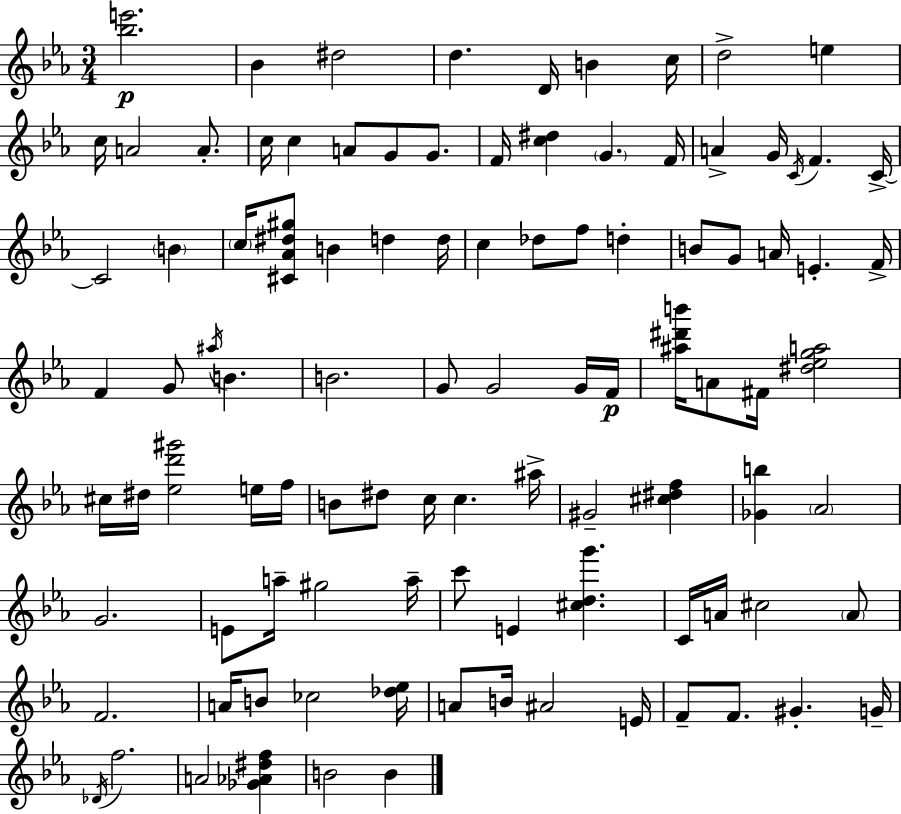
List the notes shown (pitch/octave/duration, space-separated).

[Bb5,E6]/h. Bb4/q D#5/h D5/q. D4/s B4/q C5/s D5/h E5/q C5/s A4/h A4/e. C5/s C5/q A4/e G4/e G4/e. F4/s [C5,D#5]/q G4/q. F4/s A4/q G4/s {C4/s} F4/q. C4/s C4/h B4/q C5/s [C#4,Ab4,D#5,G#5]/e B4/q D5/q D5/s C5/q Db5/e F5/e D5/q B4/e G4/e A4/s E4/q. F4/s F4/q G4/e {A#5/s} B4/q. B4/h. G4/e G4/h G4/s F4/s [A#5,D#6,B6]/s A4/e F#4/s [D#5,Eb5,G5,A5]/h C#5/s D#5/s [Eb5,D6,G#6]/h E5/s F5/s B4/e D#5/e C5/s C5/q. A#5/s G#4/h [C#5,D#5,F5]/q [Gb4,B5]/q Ab4/h G4/h. E4/e A5/s G#5/h A5/s C6/e E4/q [C#5,D5,G6]/q. C4/s A4/s C#5/h A4/e F4/h. A4/s B4/e Cb5/h [Db5,Eb5]/s A4/e B4/s A#4/h E4/s F4/e F4/e. G#4/q. G4/s {Db4/s} F5/h. A4/h [Gb4,Ab4,D#5,F5]/q B4/h B4/q